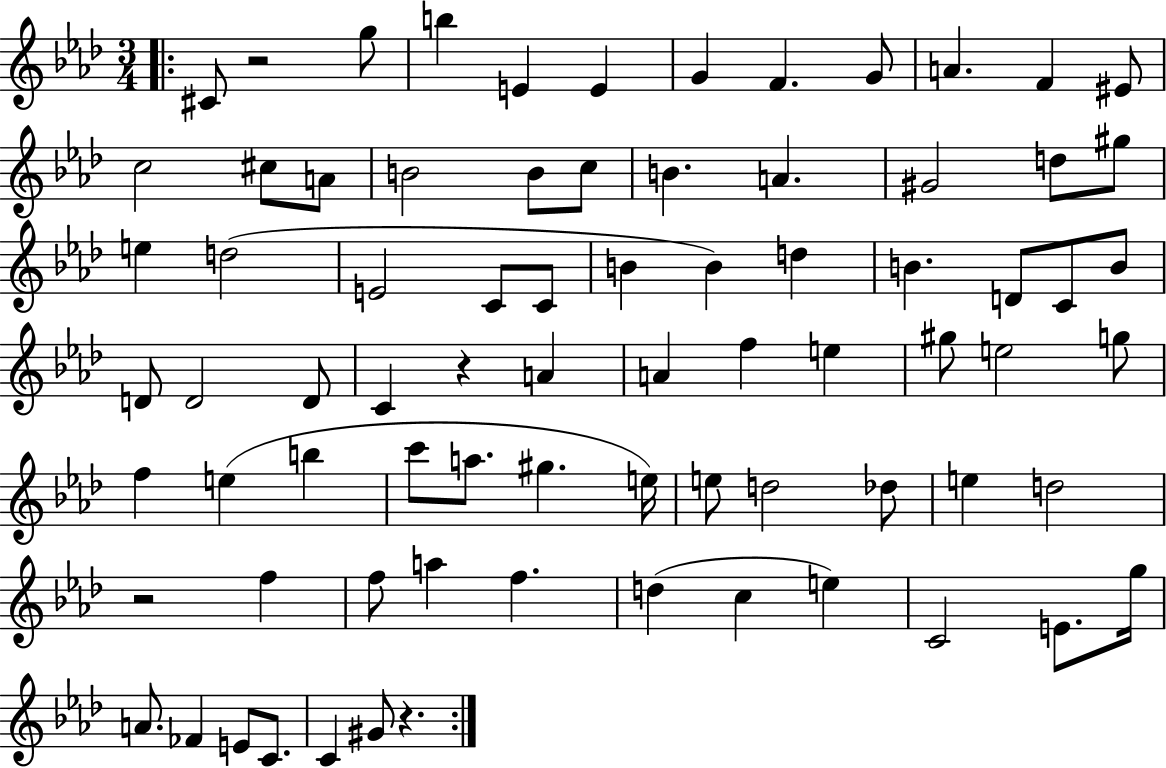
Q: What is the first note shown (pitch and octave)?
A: C#4